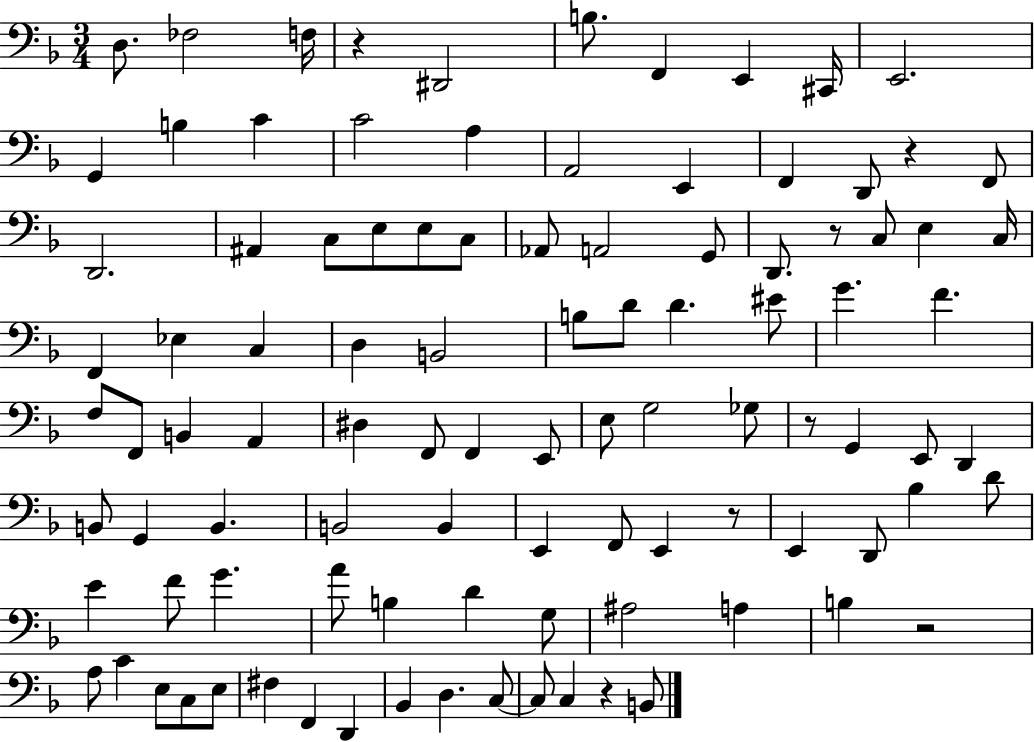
X:1
T:
M:3/4
L:1/8
K:F clef=bass
D,3/2 _F,4 =F,/2 | z2 ^D,,4 | =B,3/2 F,,2 E,,2 ^C,,/2 | E,,6 |
G,,2 =B,2 C2 | C4 A,2 | A,,4 E,,2 | F,,2 D,, z2 F,, |
D,,6 | ^A,,2 C, E, E, C, | _A,, =A,,4 G,, | D,,3/2 z C, E,2 C,/2 |
F,,2 _E,2 C,2 | D,2 =B,,4 | =B, D D3 ^E | G3 F3 |
F, F,, =B,,2 A,,2 | ^D,2 F,, F,,2 E,, | E, G,4 _G, | z G,,2 E,, D,,2 |
=B,, G,,2 =B,,3 | =B,,4 =B,,2 | E,,2 F,, E,,2 z | E,,2 D,, B,2 D |
E2 F G3 | A =B,2 D2 G, | ^A,4 =A,2 | =B,2 z4 |
A, C2 E, C, E, | ^F,2 =F,,2 D,,2 | B,,2 D,3 C,- | C, C,2 z2 =B,, |]